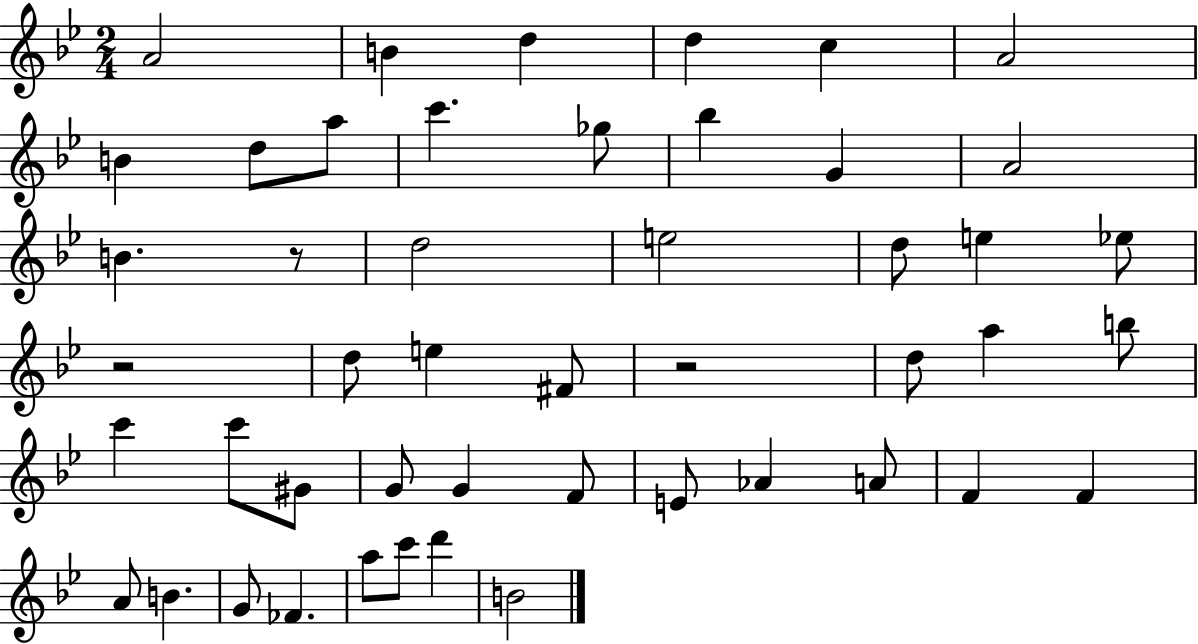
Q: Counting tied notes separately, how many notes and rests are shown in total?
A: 48